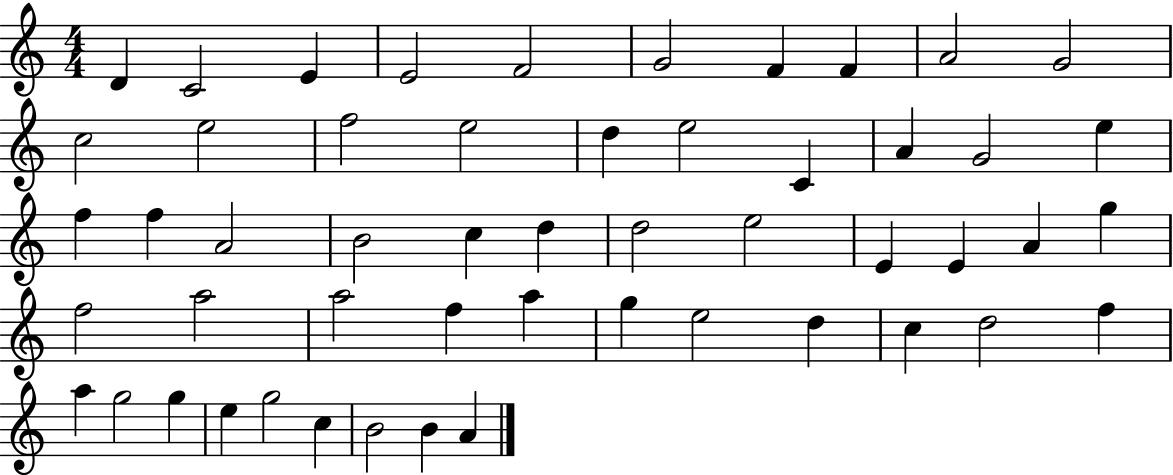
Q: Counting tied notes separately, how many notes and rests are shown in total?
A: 52